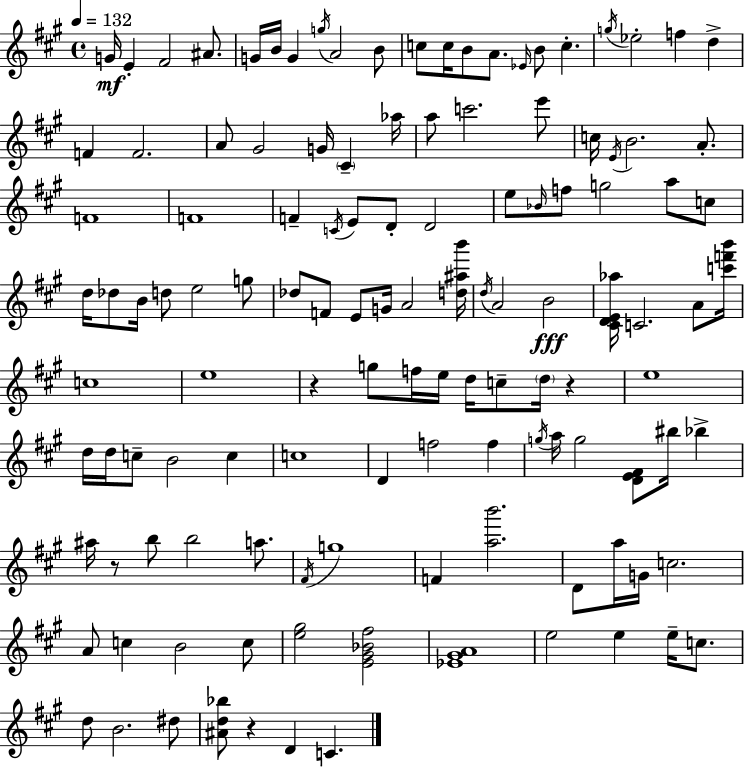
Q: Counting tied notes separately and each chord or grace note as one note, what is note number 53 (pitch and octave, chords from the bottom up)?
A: E5